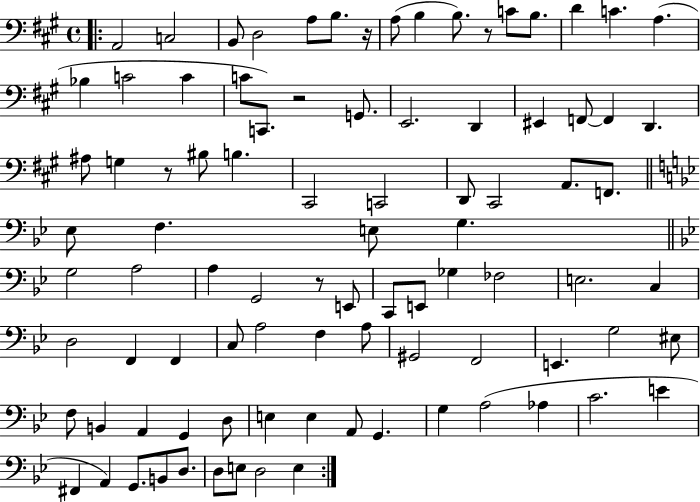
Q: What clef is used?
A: bass